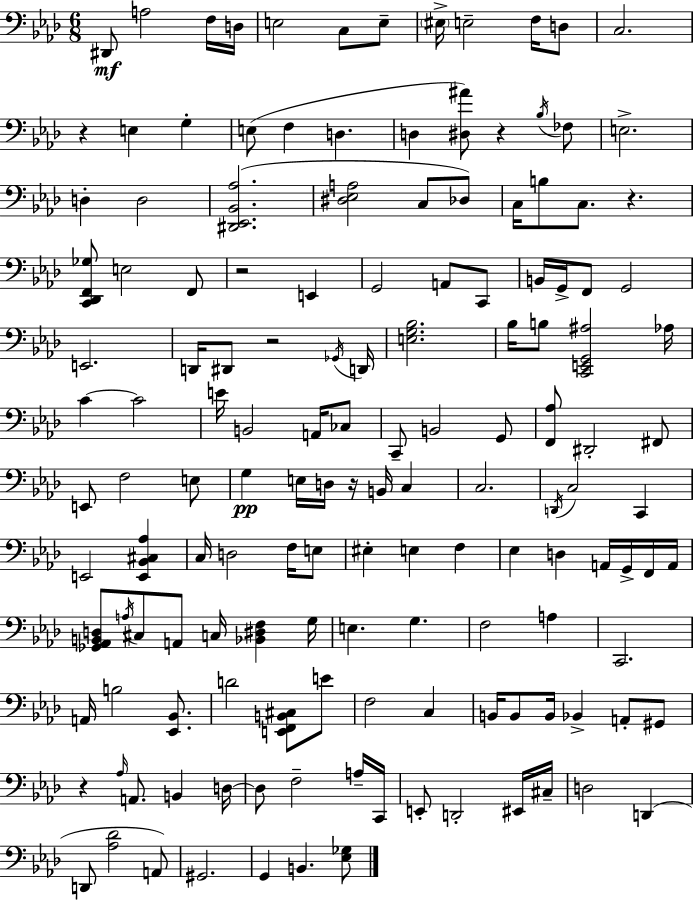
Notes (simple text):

D#2/e A3/h F3/s D3/s E3/h C3/e E3/e E#3/s E3/h F3/s D3/e C3/h. R/q E3/q G3/q E3/e F3/q D3/q. D3/q [D#3,A#4]/e R/q {Bb3/s} Fb3/e E3/h. D3/q D3/h [D#2,Eb2,Bb2,Ab3]/h. [D#3,Eb3,A3]/h C3/e Db3/e C3/s B3/e C3/e. R/q. [C2,Db2,F2,Gb3]/e E3/h F2/e R/h E2/q G2/h A2/e C2/e B2/s G2/s F2/e G2/h E2/h. D2/s D#2/e R/h {Gb2/s} D2/s [E3,G3,Bb3]/h. Bb3/s B3/e [C2,E2,G2,A#3]/h Ab3/s C4/q C4/h E4/s B2/h A2/s Cb3/e C2/e B2/h G2/e [F2,Ab3]/e D#2/h F#2/e E2/e F3/h E3/e G3/q E3/s D3/s R/s B2/s C3/q C3/h. {D2/s} C3/h C2/q E2/h [E2,Bb2,C#3,Ab3]/q C3/s D3/h F3/s E3/e E#3/q E3/q F3/q Eb3/q D3/q A2/s G2/s F2/s A2/s [Gb2,Ab2,B2,D3]/e {A3/s} C#3/e A2/e C3/s [Bb2,D#3,F3]/q G3/s E3/q. G3/q. F3/h A3/q C2/h. A2/s B3/h [Eb2,Bb2]/e. D4/h [E2,F2,B2,C#3]/e E4/e F3/h C3/q B2/s B2/e B2/s Bb2/q A2/e G#2/e R/q {Ab3/s} A2/e. B2/q D3/s D3/e F3/h A3/s C2/s E2/e D2/h E#2/s C#3/s D3/h D2/q D2/e [Ab3,Db4]/h A2/e G#2/h. G2/q B2/q. [Eb3,Gb3]/e